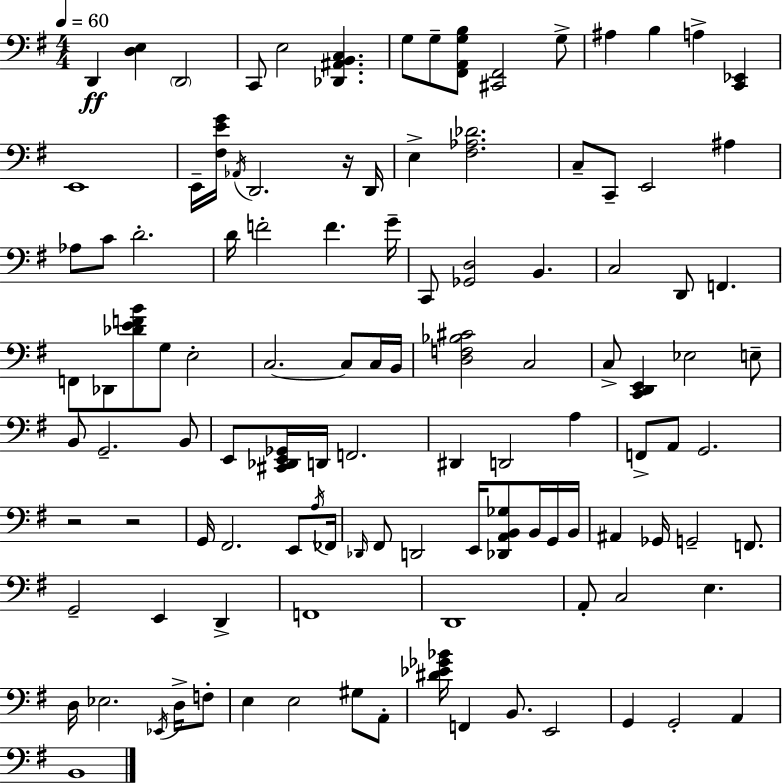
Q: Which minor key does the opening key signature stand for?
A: E minor